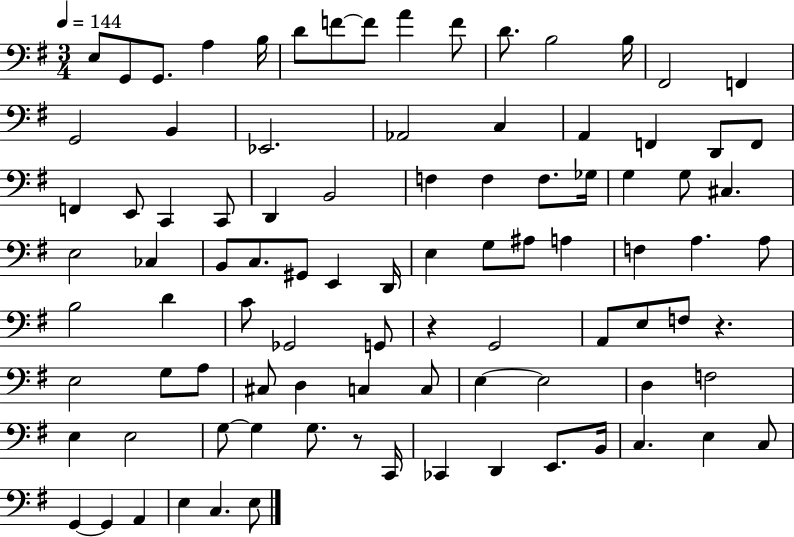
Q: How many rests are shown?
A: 3